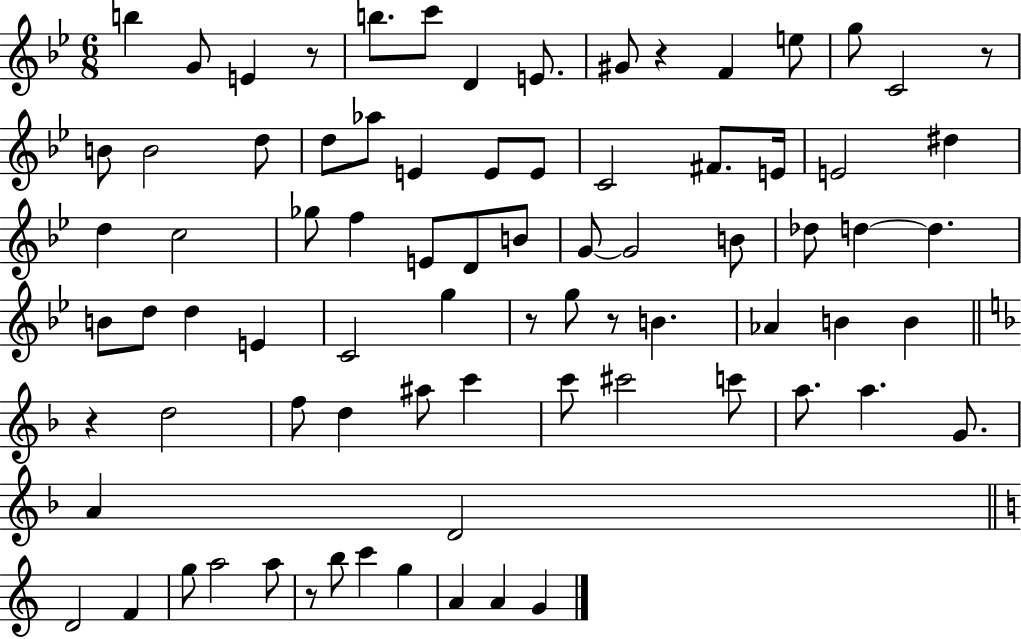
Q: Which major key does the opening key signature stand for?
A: Bb major